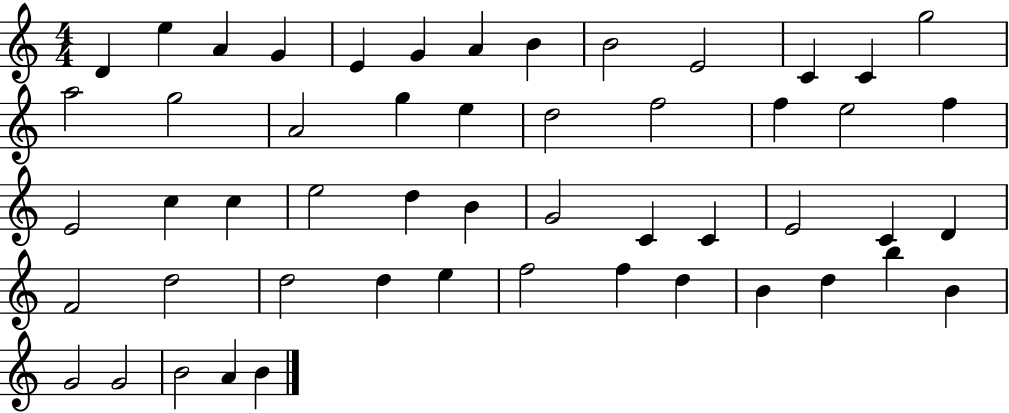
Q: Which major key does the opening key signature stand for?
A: C major